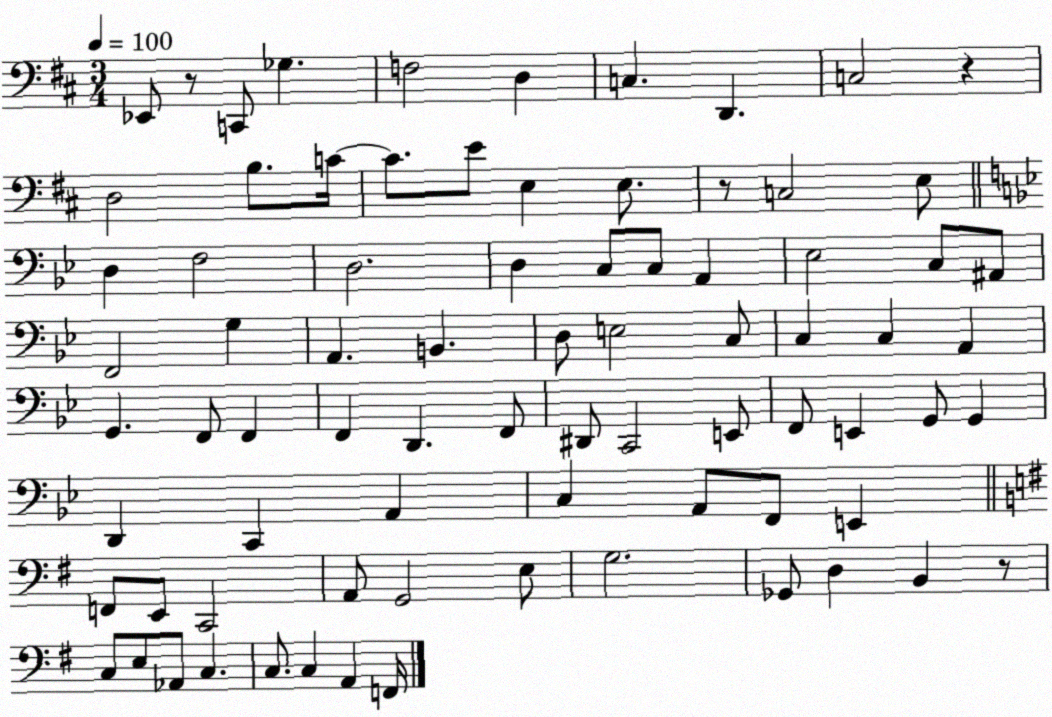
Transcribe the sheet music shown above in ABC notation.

X:1
T:
M:3/4
L:1/8
Q:1/4=100
K:D clef=bass
_E,, z =C,, _G,3 | =F,4 D,2 | =C,3 D,,3 | =C,4 z2 |
D,4 B,3/2 =C/2- | =C3/2 E E,2 E,3/2 | z =C,4 E, ||
K:Gm clef=bass
D,2 F,4 | D,6 | D,2 C, C, A,,2 | E,4 C, ^A,, |
F,,4 G,2 | A,,3 =B,,3 | D, =E,4 C, | C,2 C,2 A,,2 |
G,,3 F,, F,,2 | F,,2 D,,3 F,, | ^D,, C,,4 =E,, | F,, =E,,2 G,, G,,2 |
D,,2 C,,2 A,,2 | C,2 A,, F,, =E,,2 ||
K:G clef=bass
=F,, E,, C,,4 | A,, G,,4 E, | G,6 | _G,, D,2 B,,2 z |
C, E, _A,, C,3 | C,3/2 C,2 A,,2 =F,,/2 |]